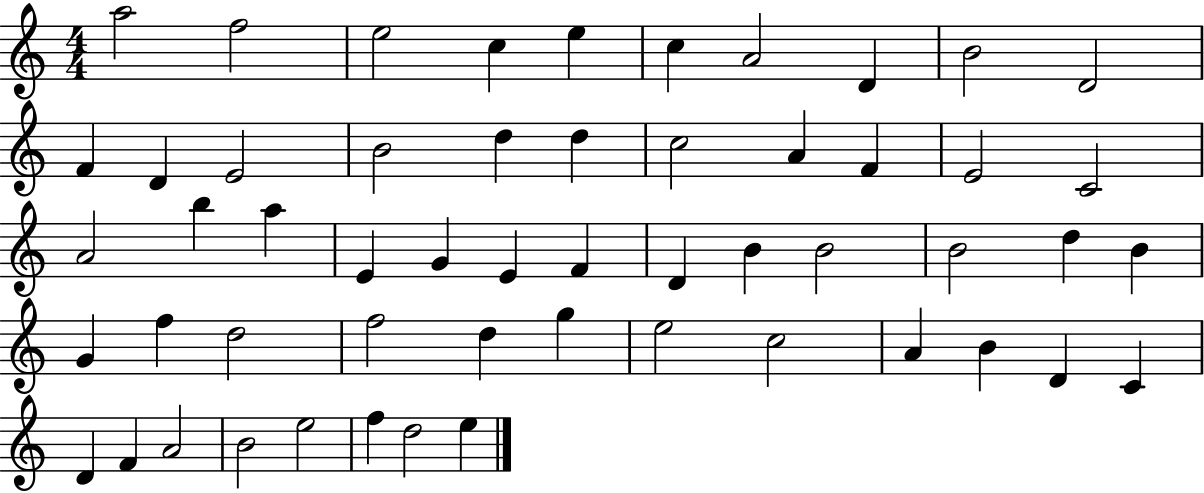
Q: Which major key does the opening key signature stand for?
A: C major